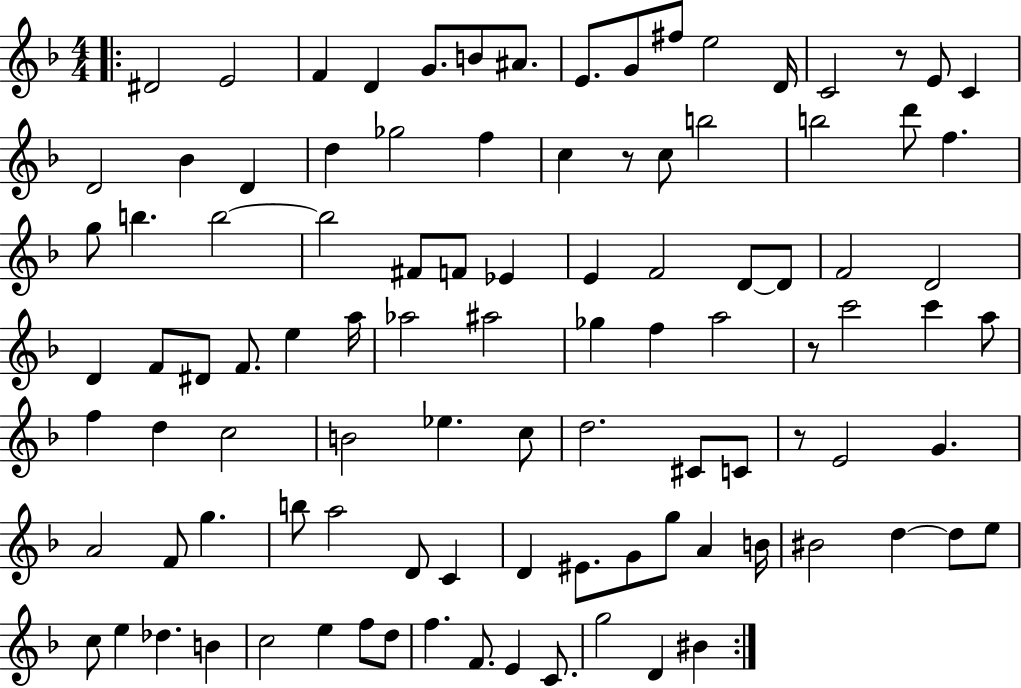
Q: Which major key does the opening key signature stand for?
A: F major